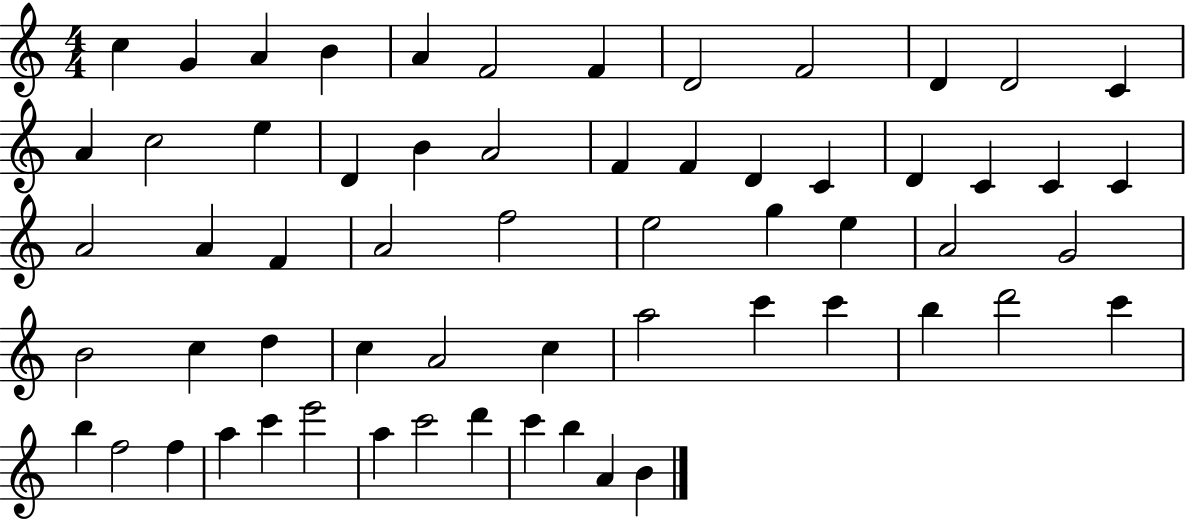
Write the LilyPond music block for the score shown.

{
  \clef treble
  \numericTimeSignature
  \time 4/4
  \key c \major
  c''4 g'4 a'4 b'4 | a'4 f'2 f'4 | d'2 f'2 | d'4 d'2 c'4 | \break a'4 c''2 e''4 | d'4 b'4 a'2 | f'4 f'4 d'4 c'4 | d'4 c'4 c'4 c'4 | \break a'2 a'4 f'4 | a'2 f''2 | e''2 g''4 e''4 | a'2 g'2 | \break b'2 c''4 d''4 | c''4 a'2 c''4 | a''2 c'''4 c'''4 | b''4 d'''2 c'''4 | \break b''4 f''2 f''4 | a''4 c'''4 e'''2 | a''4 c'''2 d'''4 | c'''4 b''4 a'4 b'4 | \break \bar "|."
}